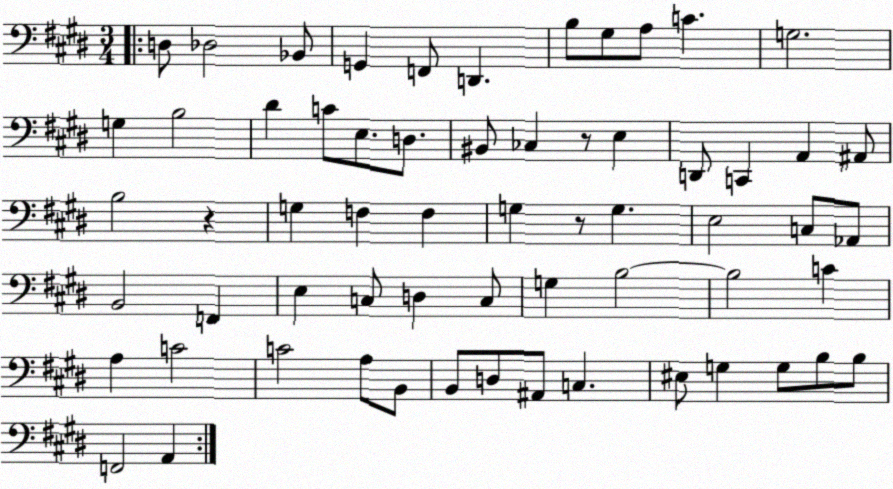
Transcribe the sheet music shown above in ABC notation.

X:1
T:
M:3/4
L:1/8
K:E clef=bass
|: =D, _D,4 _B,, | =G,,2 =F,, =D,,3 | B, G, A, =C3 | =G,6 |
=G,2 B,4 | D2 =C E,3/2 =D,3/2 | ^B,, _C,2 z E,2 | =D,, =C,,2 A,,2 ^A,, |
B,4 z2 | =G,2 =F,2 =F,2 | =G,2 z =G,3 | E,4 =C, _A,, |
B,,4 =F,,2 | E,2 =C, =D,2 =C, | =G,2 B,4- | B,4 =C2 |
A,2 =C4 | =C4 A, B,, | B,, =D, ^A,, =C,3 | ^E, =G,2 =G, B, B, |
=F,,4 A,,2 :|